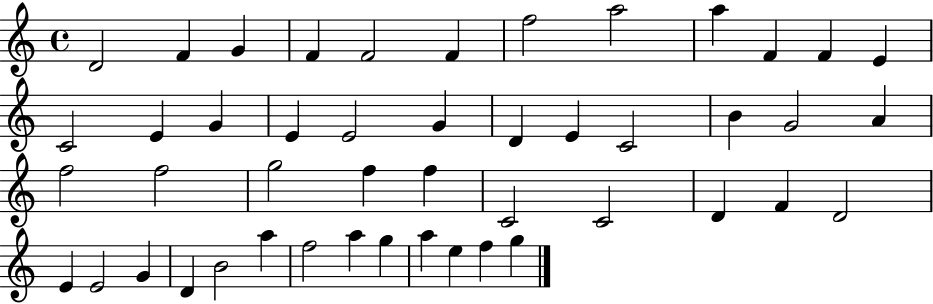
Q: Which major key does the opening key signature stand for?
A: C major